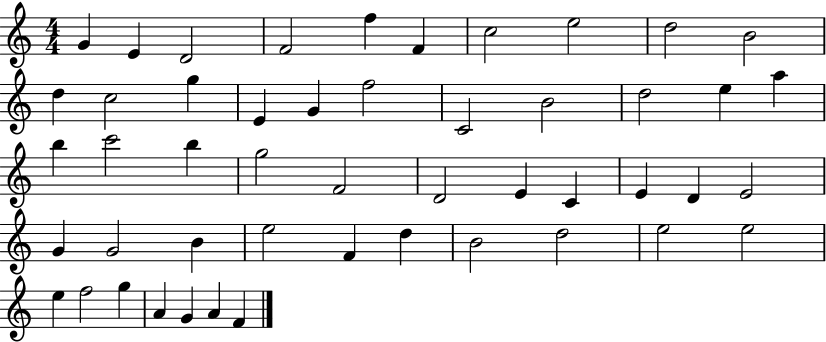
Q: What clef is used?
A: treble